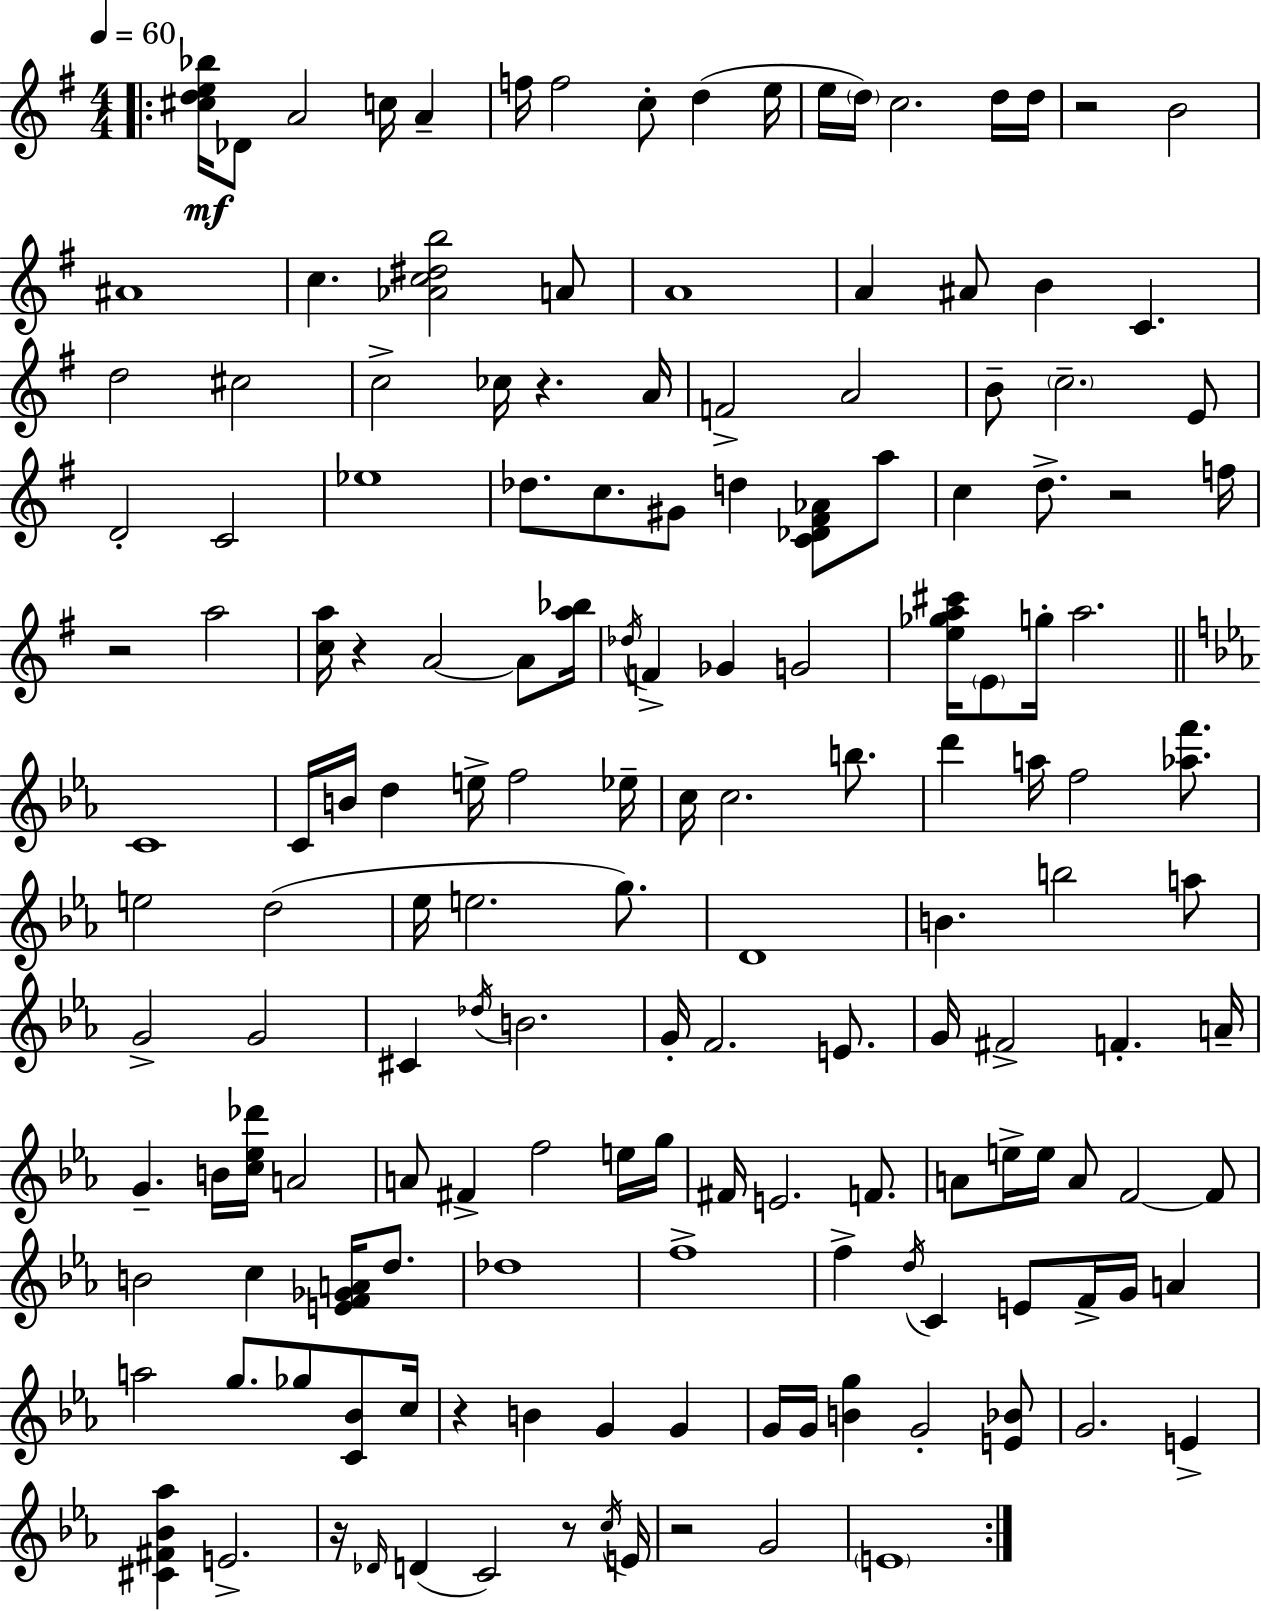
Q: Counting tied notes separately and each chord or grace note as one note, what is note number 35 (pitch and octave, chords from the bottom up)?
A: E4